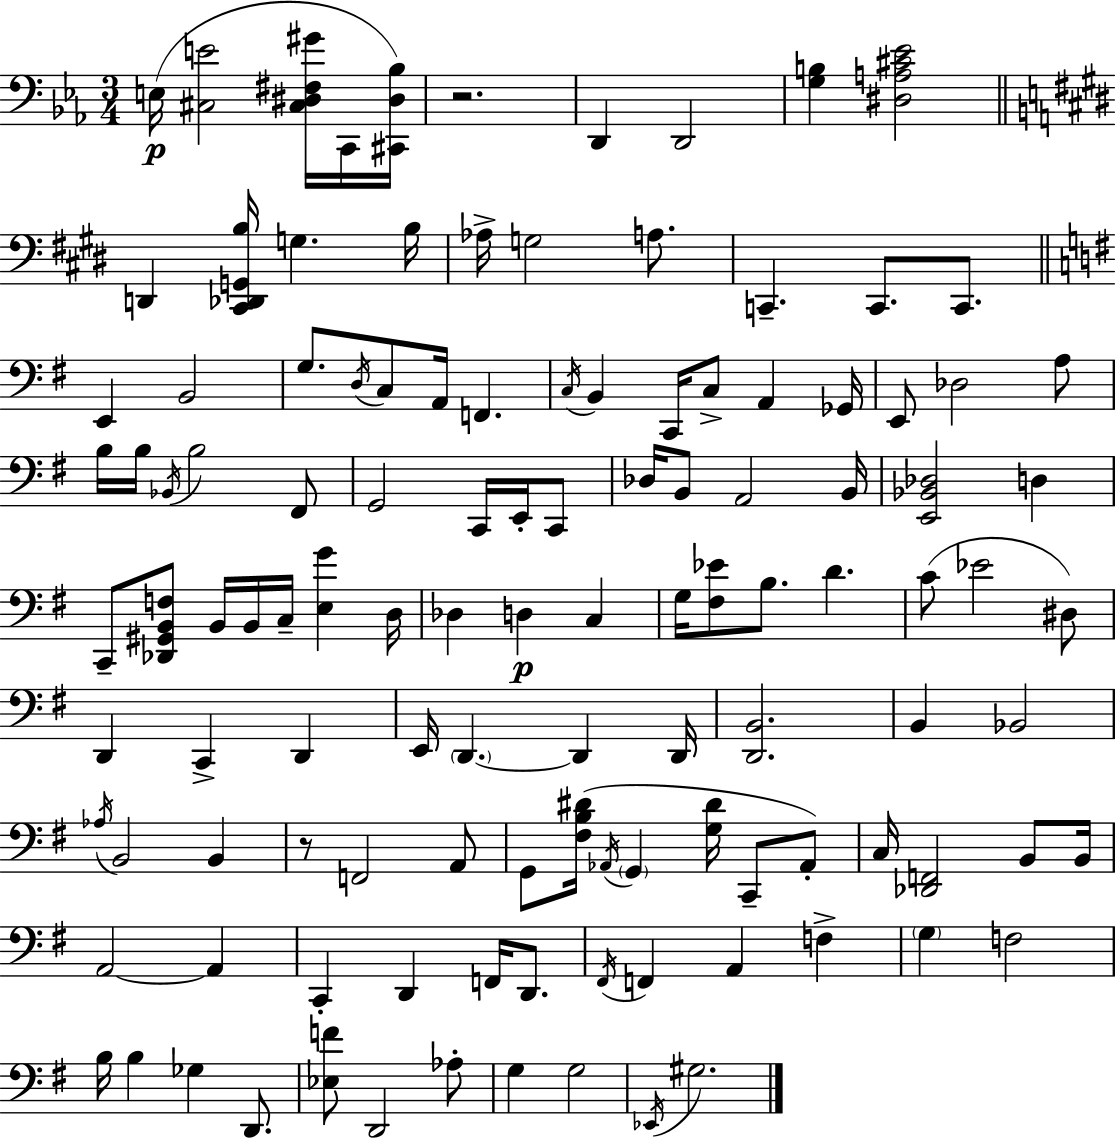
{
  \clef bass
  \numericTimeSignature
  \time 3/4
  \key ees \major
  e16(\p <cis e'>2 <cis dis fis gis'>16 c,16 <cis, dis bes>16) | r2. | d,4 d,2 | <g b>4 <dis a cis' ees'>2 | \break \bar "||" \break \key e \major d,4 <cis, des, g, b>16 g4. b16 | aes16-> g2 a8. | c,4.-- c,8. c,8. | \bar "||" \break \key g \major e,4 b,2 | g8. \acciaccatura { d16 } c8 a,16 f,4. | \acciaccatura { c16 } b,4 c,16 c8-> a,4 ges,16 | e,8 des2 a8 | \break b16 b16 \acciaccatura { bes,16 } b2 fis,8 | g,2 c,16 e,16-. c,8 | des16 b,8 a,2 b,16 | <e, bes, des>2 d4 | \break c,8-- <des, gis, b, f>8 b,16 b,16 c16-- <e g'>4 d16 | des4 d4\p c4 | g16 <fis ees'>8 b8. d'4. | c'8( ees'2 dis8) | \break d,4 c,4-> d,4 | e,16 \parenthesize d,4.~ d,4 d,16 | <d, b,>2. | b,4 bes,2 | \break \acciaccatura { aes16 } b,2 b,4 | r8 f,2 a,8 | g,8 <fis b dis'>16( \acciaccatura { aes,16 } \parenthesize g,4 <g dis'>16 c,8-- aes,8-.) | c16 <des, f,>2 b,8 b,16 | \break a,2~ a,4 | c,4-. d,4 f,16 d,8. | \acciaccatura { fis,16 } f,4 a,4 f4-> | \parenthesize g4 f2 | \break b16 b4 ges4 d,8. | <ees f'>8 d,2 aes8-. | g4 g2 | \acciaccatura { ees,16 } gis2. | \break \bar "|."
}